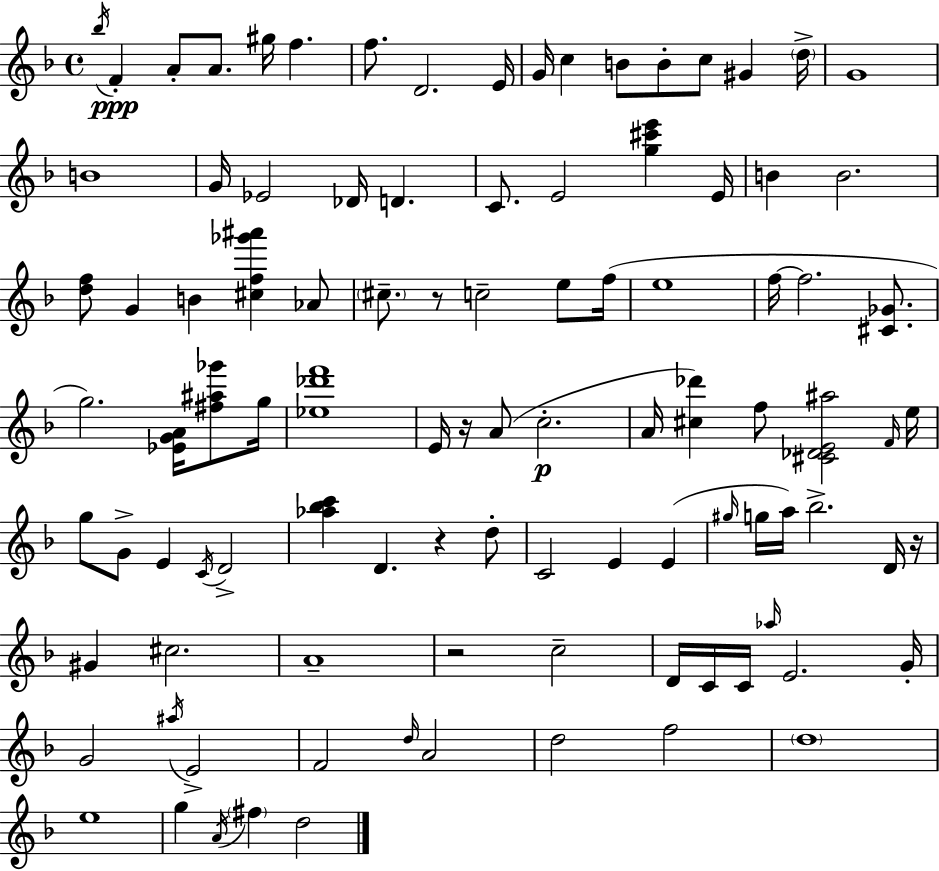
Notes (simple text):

{Bb5/s} F4/q A4/e A4/e. G#5/s F5/q. F5/e. D4/h. E4/s G4/s C5/q B4/e B4/e C5/e G#4/q D5/s G4/w B4/w G4/s Eb4/h Db4/s D4/q. C4/e. E4/h [G5,C#6,E6]/q E4/s B4/q B4/h. [D5,F5]/e G4/q B4/q [C#5,F5,Gb6,A#6]/q Ab4/e C#5/e. R/e C5/h E5/e F5/s E5/w F5/s F5/h. [C#4,Gb4]/e. G5/h. [Eb4,G4,A4]/s [F#5,A#5,Gb6]/e G5/s [Eb5,Db6,F6]/w E4/s R/s A4/e C5/h. A4/s [C#5,Db6]/q F5/e [C#4,Db4,E4,A#5]/h {F4/s} E5/s G5/e G4/e E4/q {C4/s} D4/h [Ab5,Bb5,C6]/q D4/q. R/q D5/e C4/h E4/q E4/q {G#5/s} G5/s A5/s Bb5/h. D4/s R/s G#4/q C#5/h. A4/w R/h C5/h D4/s C4/s C4/s {Ab5/s} E4/h. G4/s G4/h {A#5/s} E4/h F4/h {D5/s} A4/h D5/h F5/h D5/w E5/w G5/q {A4/s} F#5/q D5/h